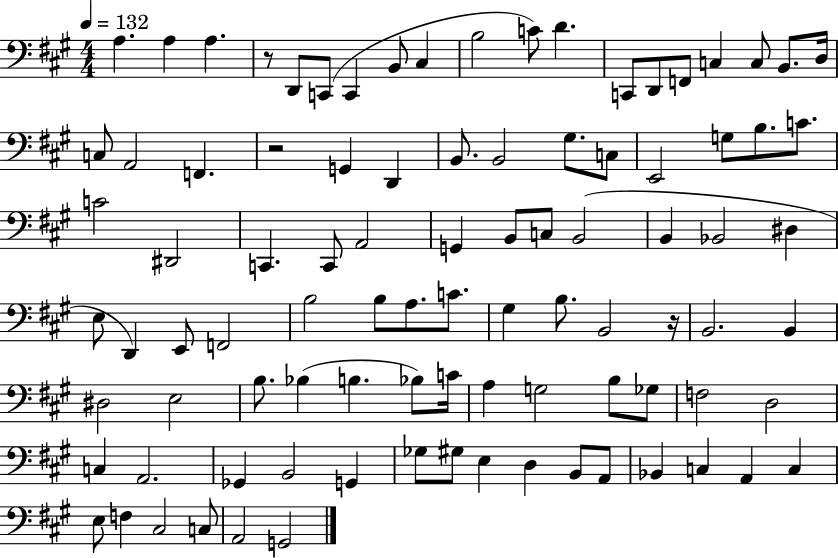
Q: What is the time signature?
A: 4/4